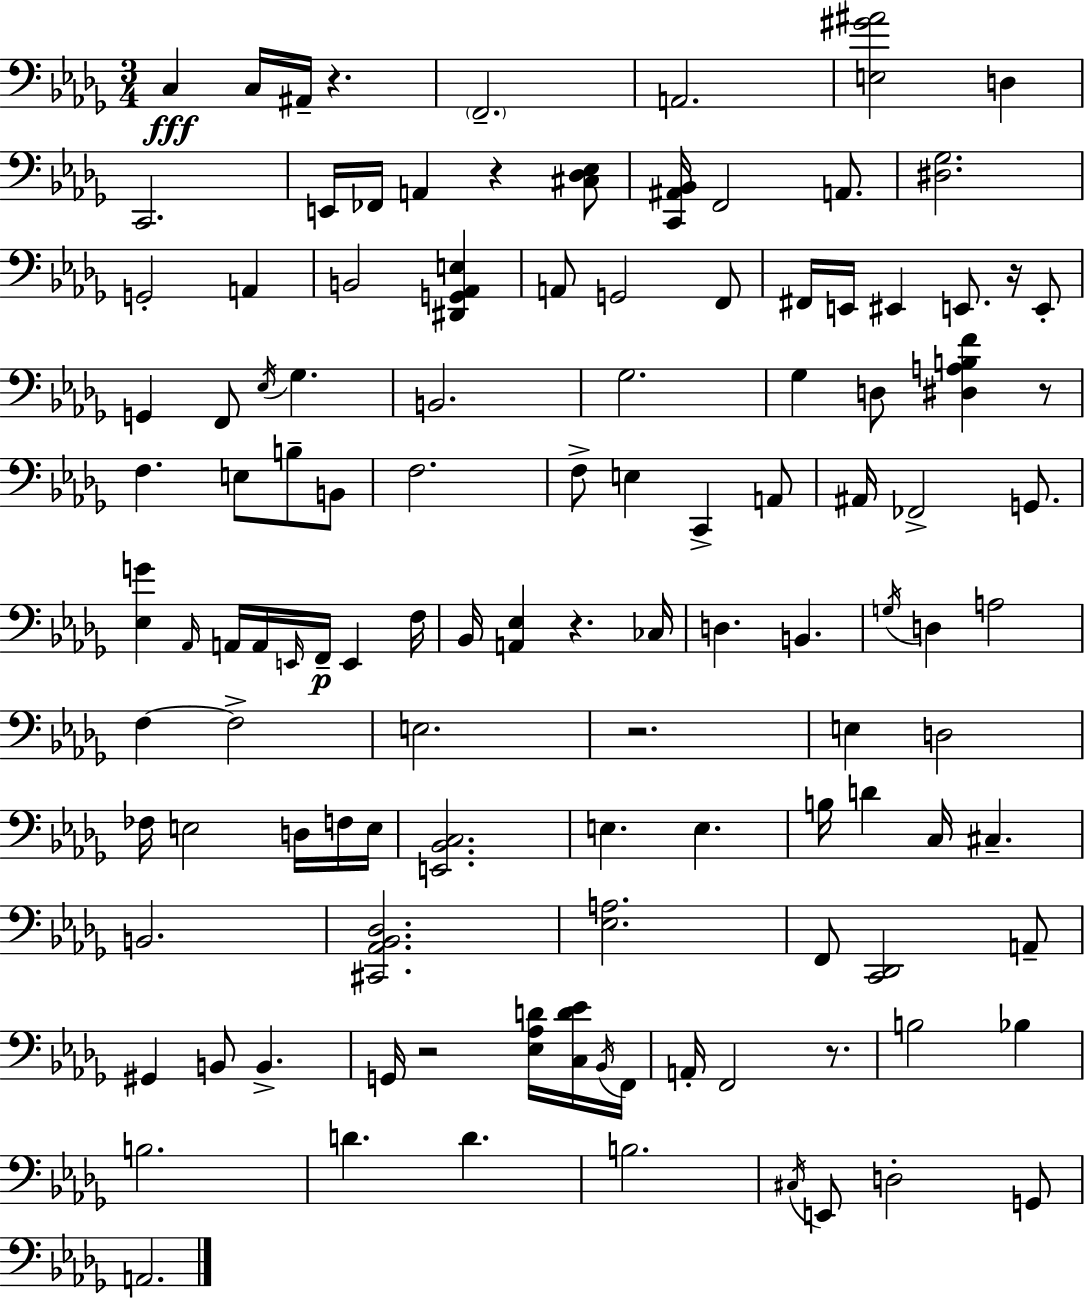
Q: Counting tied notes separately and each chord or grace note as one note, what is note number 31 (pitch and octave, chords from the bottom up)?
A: Eb3